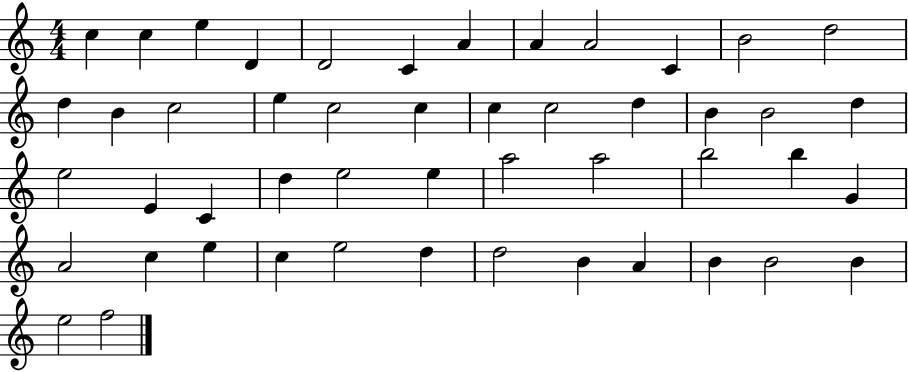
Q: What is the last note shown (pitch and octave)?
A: F5